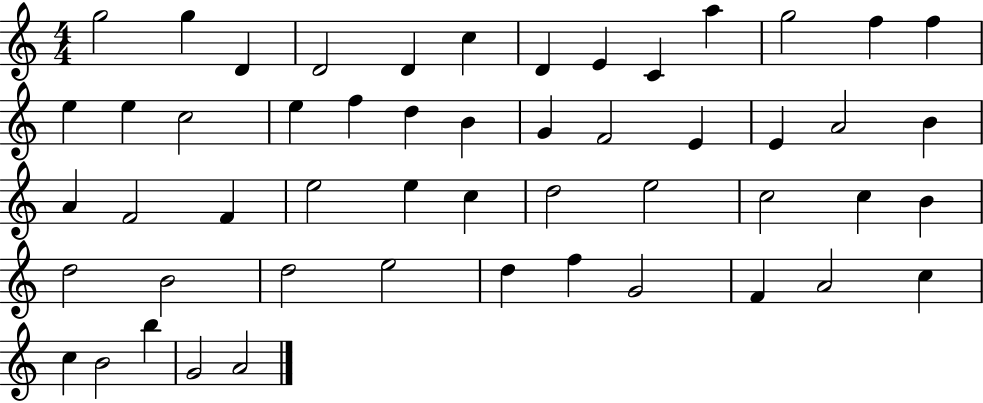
{
  \clef treble
  \numericTimeSignature
  \time 4/4
  \key c \major
  g''2 g''4 d'4 | d'2 d'4 c''4 | d'4 e'4 c'4 a''4 | g''2 f''4 f''4 | \break e''4 e''4 c''2 | e''4 f''4 d''4 b'4 | g'4 f'2 e'4 | e'4 a'2 b'4 | \break a'4 f'2 f'4 | e''2 e''4 c''4 | d''2 e''2 | c''2 c''4 b'4 | \break d''2 b'2 | d''2 e''2 | d''4 f''4 g'2 | f'4 a'2 c''4 | \break c''4 b'2 b''4 | g'2 a'2 | \bar "|."
}